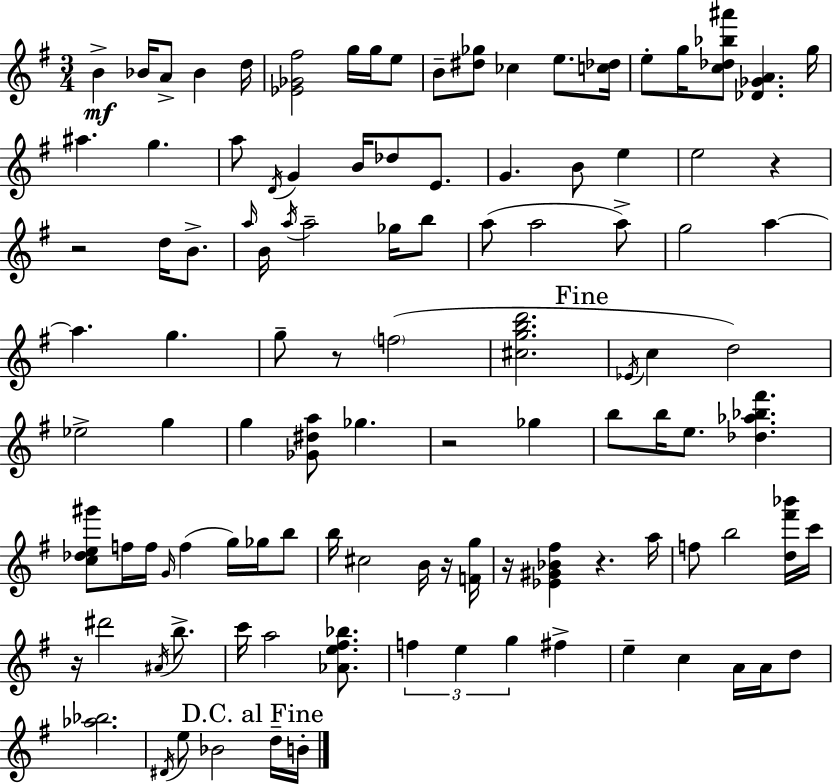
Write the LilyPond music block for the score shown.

{
  \clef treble
  \numericTimeSignature
  \time 3/4
  \key g \major
  b'4->\mf bes'16 a'8-> bes'4 d''16 | <ees' ges' fis''>2 g''16 g''16 e''8 | b'8-- <dis'' ges''>8 ces''4 e''8. <c'' des''>16 | e''8-. g''16 <c'' des'' bes'' ais'''>8 <des' ges' a'>4. g''16 | \break ais''4. g''4. | a''8 \acciaccatura { d'16 } g'4 b'16 des''8 e'8. | g'4. b'8 e''4 | e''2 r4 | \break r2 d''16 b'8.-> | \grace { a''16 } b'16 \acciaccatura { a''16 } a''2-- ges''16 b''8 | a''8( a''2 a''8->) | g''2 a''4~ | \break a''4. g''4. | g''8-- r8 \parenthesize f''2( | <cis'' g'' b'' d'''>2. | \once \override Score.RehearsalMark.break-visibility = #begin-of-line-invisible \once \override Score.RehearsalMark.self-alignment-X = #RIGHT \mark "Fine" \acciaccatura { ees'16 } c''4 d''2) | \break ees''2-> g''4 | g''4 <ges' dis'' a''>8 ges''4. | r2 ges''4 | b''8 b''16 e''8. <des'' aes'' bes'' fis'''>4. | \break <c'' des'' e'' gis'''>8 f''16 f''16 \grace { g'16 }( f''4 g''16) ges''16 b''8 | b''16 cis''2 b'16 r16 <f' g''>16 | r16 <ees' gis' bes' fis''>4 r4. a''16 | f''8 b''2 <d'' fis''' bes'''>16 c'''16 | \break r16 dis'''2 \acciaccatura { ais'16 } b''8.-> | c'''16 a''2 <aes' e'' fis'' bes''>8. | \tuplet 3/2 { f''4 e''4 g''4 } fis''4-> | e''4-- c''4 a'16 a'16 d''8 | \break <aes'' bes''>2. | \acciaccatura { dis'16 } e''8 bes'2 d''16-- b'16-. | \once \override Score.RehearsalMark.break-visibility = #begin-of-line-invisible \once \override Score.RehearsalMark.self-alignment-X = #RIGHT \mark "D.C. al Fine" \bar "|."
}